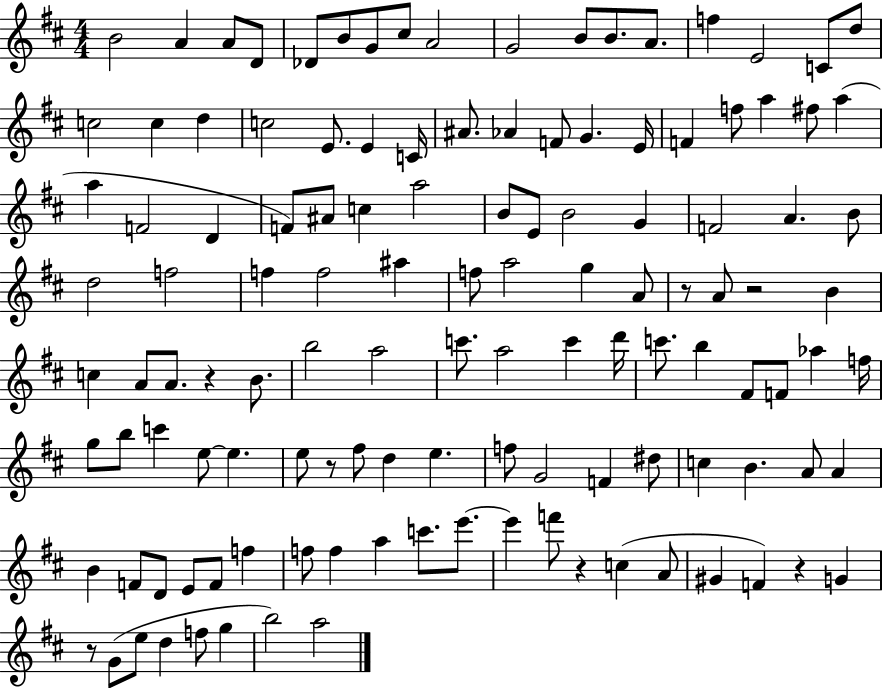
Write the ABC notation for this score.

X:1
T:
M:4/4
L:1/8
K:D
B4 A2 A D | _D B G c A4 | G4 B B3/2 A3/2 | =f2 E4 =C d |
=c4 =c2 d2 | =c4 E3/2 E2 =C/2 | ^A3/2 _A2 =F G3 E/2 | =F2 =f a2 ^f (a2 |
a2 =F4 D2 | =F) ^A =c2 =a4 | B E B4 G2 | =F4 A3 B |
d4 =f4 | =f2 =f4 ^a2 | =f a4 g2 A | z A z4 B2 |
=c2 A A3/2 z2 B3/2 | b4 a4 | =c'3/2 a4 =c'2 d'/2 | =c'3/2 b2 F =F _a2 =f/2 |
g b =c'2 e- e3 | e z f d2 e3 | =f G4 =F2 ^d | =c2 B3 A A2 |
B2 =F D E =F =f2 | =f =f2 a2 =c'3/2 e'3/2- | e'2 =f' z2 (=c2 A | ^G2 =F2) z2 =G2 |
z (G e d2 =f g2 | b4) a4 |]